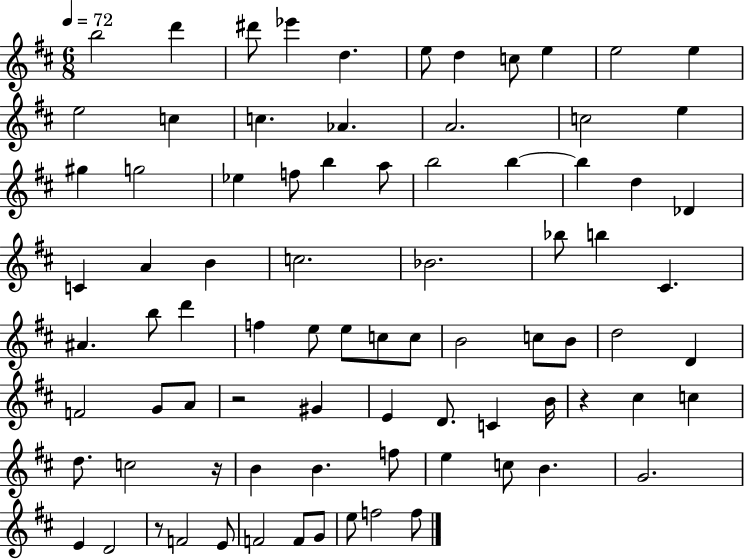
{
  \clef treble
  \numericTimeSignature
  \time 6/8
  \key d \major
  \tempo 4 = 72
  b''2 d'''4 | dis'''8 ees'''4 d''4. | e''8 d''4 c''8 e''4 | e''2 e''4 | \break e''2 c''4 | c''4. aes'4. | a'2. | c''2 e''4 | \break gis''4 g''2 | ees''4 f''8 b''4 a''8 | b''2 b''4~ | b''4 d''4 des'4 | \break c'4 a'4 b'4 | c''2. | bes'2. | bes''8 b''4 cis'4. | \break ais'4. b''8 d'''4 | f''4 e''8 e''8 c''8 c''8 | b'2 c''8 b'8 | d''2 d'4 | \break f'2 g'8 a'8 | r2 gis'4 | e'4 d'8. c'4 b'16 | r4 cis''4 c''4 | \break d''8. c''2 r16 | b'4 b'4. f''8 | e''4 c''8 b'4. | g'2. | \break e'4 d'2 | r8 f'2 e'8 | f'2 f'8 g'8 | e''8 f''2 f''8 | \break \bar "|."
}